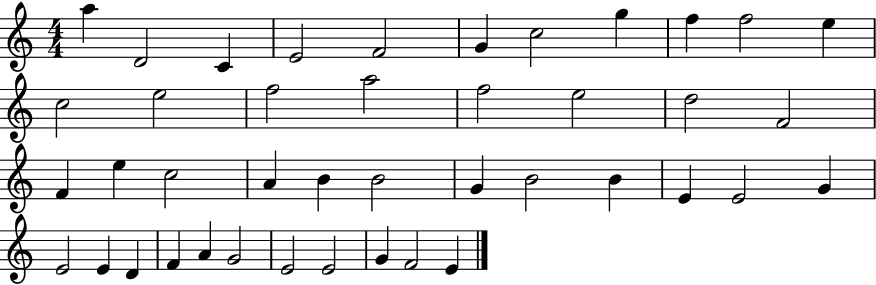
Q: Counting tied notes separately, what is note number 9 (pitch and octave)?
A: F5